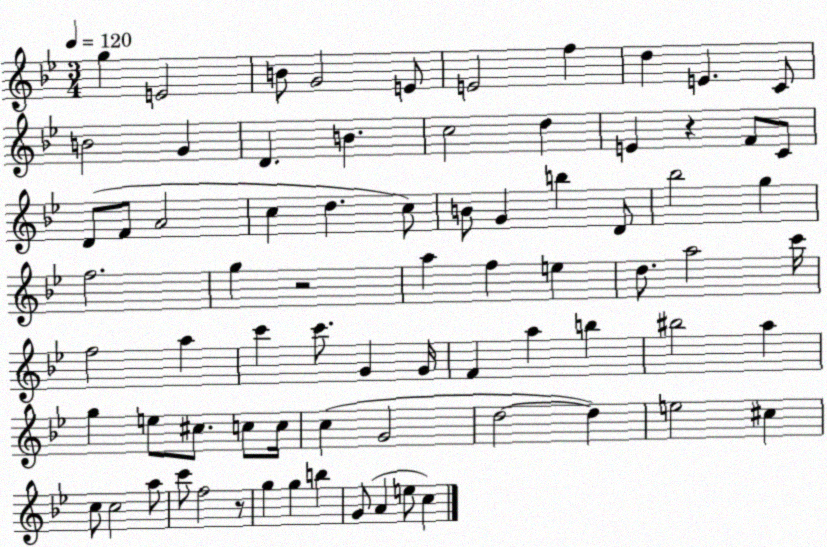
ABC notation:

X:1
T:
M:3/4
L:1/8
Q:1/4=120
K:Bb
g2 =E4 | =B G4 =E | =E4 f2 | d2 =E3 C |
=B4 G2 | D3 =B3 | c4 d2 | =E2 z2 F C |
(D F A4 | c2 d3 c) | =B G2 =b2 D | b4 g2 |
f6 | g2 z4 | a2 f2 =e2 | d3/2 a4 c'/2 |
f4 a2 | c'2 c'3/2 G2 G/2 | F2 a2 =b2 | ^b4 a2 |
g2 =e ^c3/2 =c =c/2 | (c2 G4 | d4- d2) | =e4 ^c2 |
c c4 a | c' f4 z | g2 g2 =b2 | (G A2 =e c2) |]